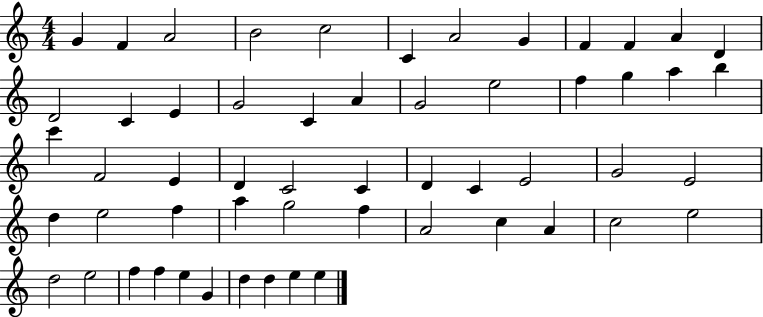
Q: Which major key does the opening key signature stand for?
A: C major